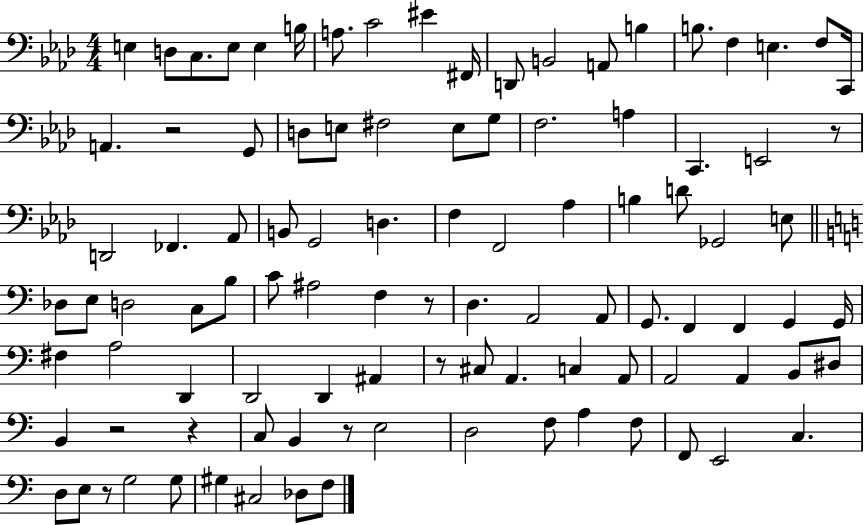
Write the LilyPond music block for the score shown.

{
  \clef bass
  \numericTimeSignature
  \time 4/4
  \key aes \major
  e4 d8 c8. e8 e4 b16 | a8. c'2 eis'4 fis,16 | d,8 b,2 a,8 b4 | b8. f4 e4. f8 c,16 | \break a,4. r2 g,8 | d8 e8 fis2 e8 g8 | f2. a4 | c,4. e,2 r8 | \break d,2 fes,4. aes,8 | b,8 g,2 d4. | f4 f,2 aes4 | b4 d'8 ges,2 e8 | \break \bar "||" \break \key a \minor des8 e8 d2 c8 b8 | c'8 ais2 f4 r8 | d4. a,2 a,8 | g,8. f,4 f,4 g,4 g,16 | \break fis4 a2 d,4 | d,2 d,4 ais,4 | r8 cis8 a,4. c4 a,8 | a,2 a,4 b,8 dis8 | \break b,4 r2 r4 | c8 b,4 r8 e2 | d2 f8 a4 f8 | f,8 e,2 c4. | \break d8 e8 r8 g2 g8 | gis4 cis2 des8 f8 | \bar "|."
}